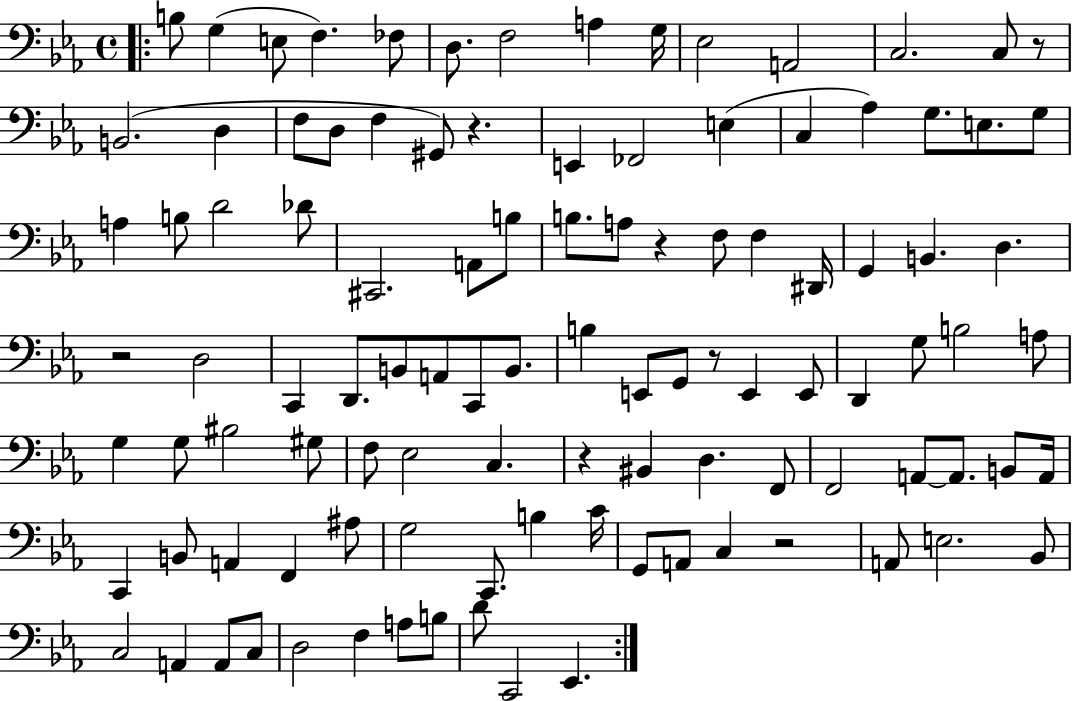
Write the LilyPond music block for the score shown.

{
  \clef bass
  \time 4/4
  \defaultTimeSignature
  \key ees \major
  \repeat volta 2 { \bar ".|:" b8 g4( e8 f4.) fes8 | d8. f2 a4 g16 | ees2 a,2 | c2. c8 r8 | \break b,2.( d4 | f8 d8 f4 gis,8) r4. | e,4 fes,2 e4( | c4 aes4) g8. e8. g8 | \break a4 b8 d'2 des'8 | cis,2. a,8 b8 | b8. a8 r4 f8 f4 dis,16 | g,4 b,4. d4. | \break r2 d2 | c,4 d,8. b,8 a,8 c,8 b,8. | b4 e,8 g,8 r8 e,4 e,8 | d,4 g8 b2 a8 | \break g4 g8 bis2 gis8 | f8 ees2 c4. | r4 bis,4 d4. f,8 | f,2 a,8~ a,8. b,8 a,16 | \break c,4 b,8 a,4 f,4 ais8 | g2 c,8. b4 c'16 | g,8 a,8 c4 r2 | a,8 e2. bes,8 | \break c2 a,4 a,8 c8 | d2 f4 a8 b8 | d'8 c,2 ees,4. | }
}